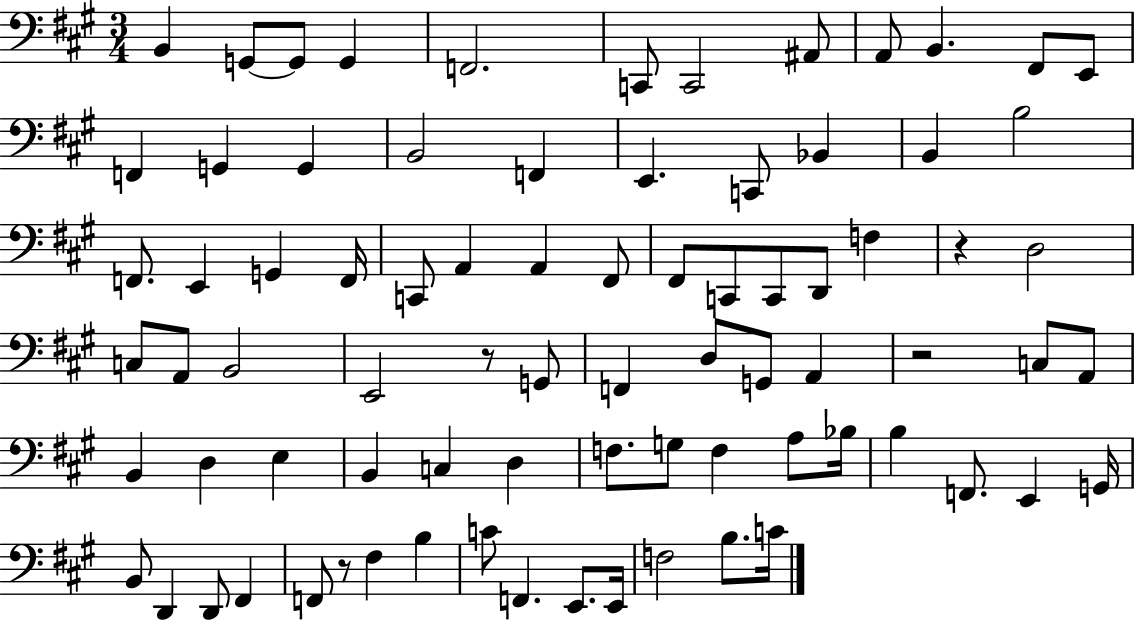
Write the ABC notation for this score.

X:1
T:
M:3/4
L:1/8
K:A clef=bass
B,,2 =G,,- =G,, =G,,2 | =F,,6 | =C,, =C,,4 ^A,, | A,, B,,3 F,, E,, |
=F,,2 =G,,2 =G,,2 | B,,4 =F,,2 | E,,3 =C,, _B,,2 | B,,2 B,4 |
=F,,3/2 E,,2 =G,,2 =F,,/2 | =C,, A,,2 A,,2 F,, | F,, =C,, =C,, D,, =F,2 | z2 D,4 |
=C, A,, B,,4 | E,,4 z =G,, | =F,,2 D, =G,, A,,2 | z4 =C, A,, |
B,,2 D,2 E,2 | B,,2 =C,2 D,2 | =F,3/2 =G, =F,2 A, _B,/2 | B,2 =F,,3/2 E,,2 =G,,/2 |
B,, D,,2 D,, F,,2 | =F,, z ^F,2 B,2 | =C =F,,3 E,,3/2 E,,/2 | =F,4 B,3/2 =C/2 |]